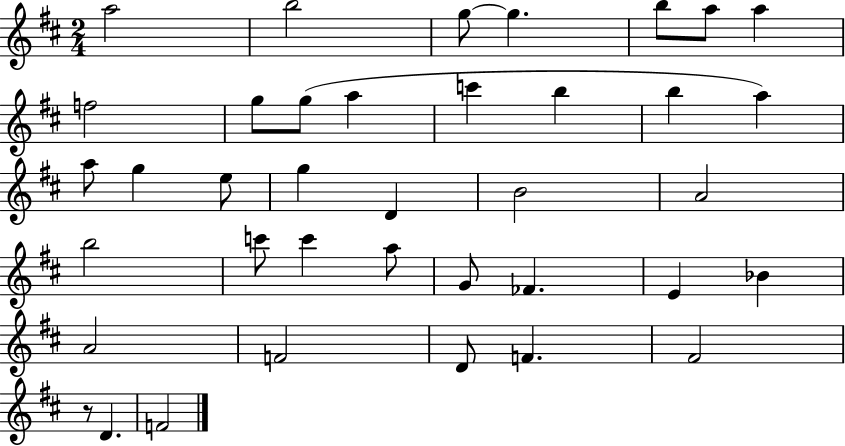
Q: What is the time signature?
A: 2/4